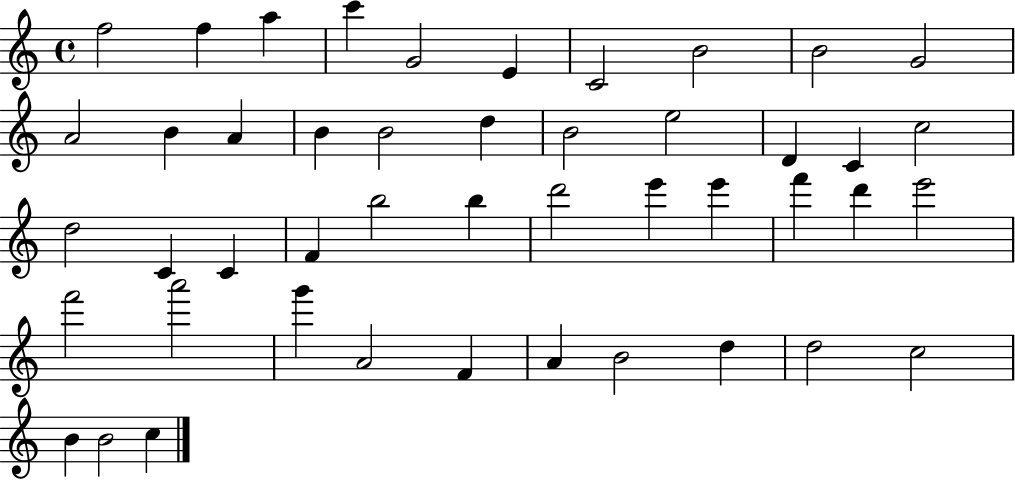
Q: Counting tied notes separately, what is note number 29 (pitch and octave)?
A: E6